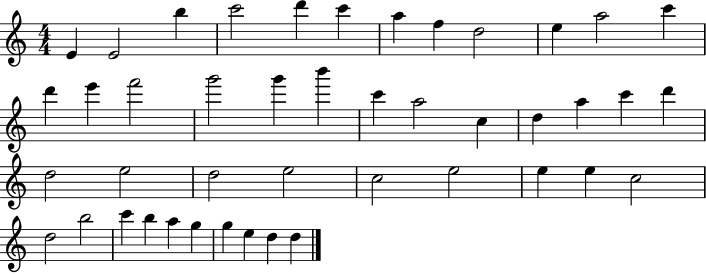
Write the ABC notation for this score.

X:1
T:
M:4/4
L:1/8
K:C
E2 E4 b2 | c'4 d'2 c'2 | a2 f2 d4 | e2 a4 c'2 |
d'2 e'2 f'4 | g'4 g'2 b'2 | c'2 a4 c2 | d2 a2 c'2 d'2 |
d4 e4 | d4 e4 | c4 e4 | e2 e2 c4 |
d4 b4 | c'2 b2 a2 g2 | g2 e2 d2 d2 |]